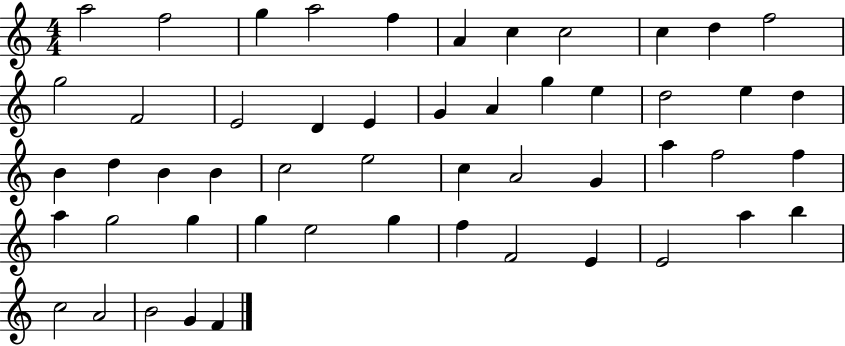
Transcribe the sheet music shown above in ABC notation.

X:1
T:
M:4/4
L:1/8
K:C
a4 f4 | g2 a4 f2 | A2 c2 c4 | c2 d2 f4 |
g4 F4 | E4 D2 E2 | G2 A2 g2 e2 | d4 e2 d2 |
B2 d2 B2 B2 | c4 e4 | c2 A4 G2 | a2 f4 f2 |
a2 g4 g2 | g2 e4 g2 | f2 F4 E2 | E4 a2 b2 |
c4 A4 | B4 G2 F2 |]